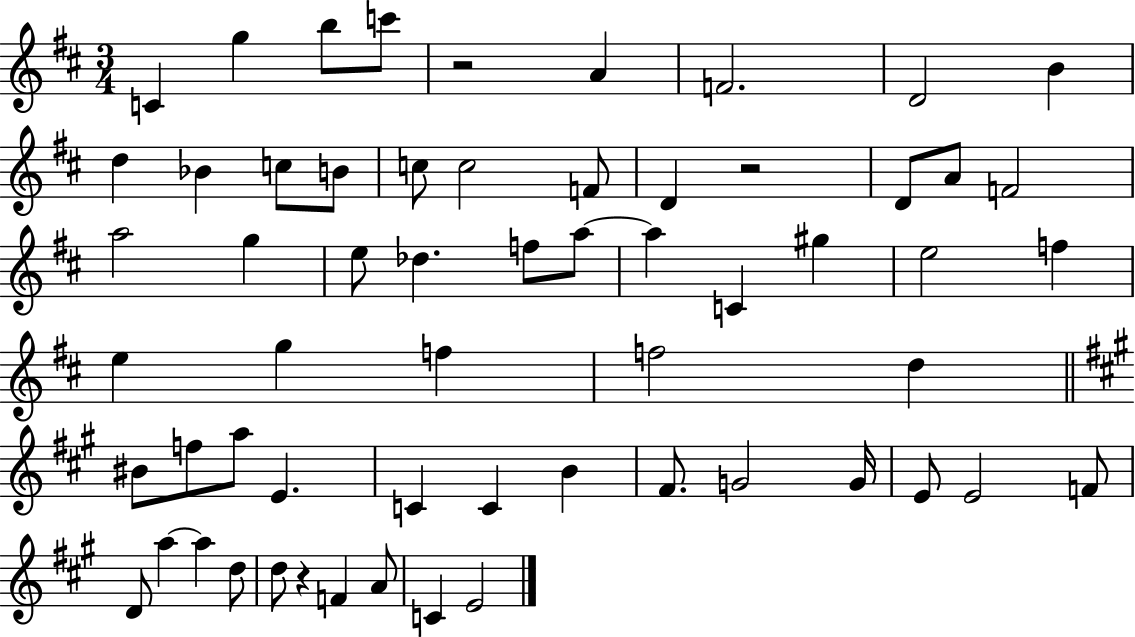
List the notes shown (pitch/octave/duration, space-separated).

C4/q G5/q B5/e C6/e R/h A4/q F4/h. D4/h B4/q D5/q Bb4/q C5/e B4/e C5/e C5/h F4/e D4/q R/h D4/e A4/e F4/h A5/h G5/q E5/e Db5/q. F5/e A5/e A5/q C4/q G#5/q E5/h F5/q E5/q G5/q F5/q F5/h D5/q B#4/e F5/e A5/e E4/q. C4/q C4/q B4/q F#4/e. G4/h G4/s E4/e E4/h F4/e D4/e A5/q A5/q D5/e D5/e R/q F4/q A4/e C4/q E4/h